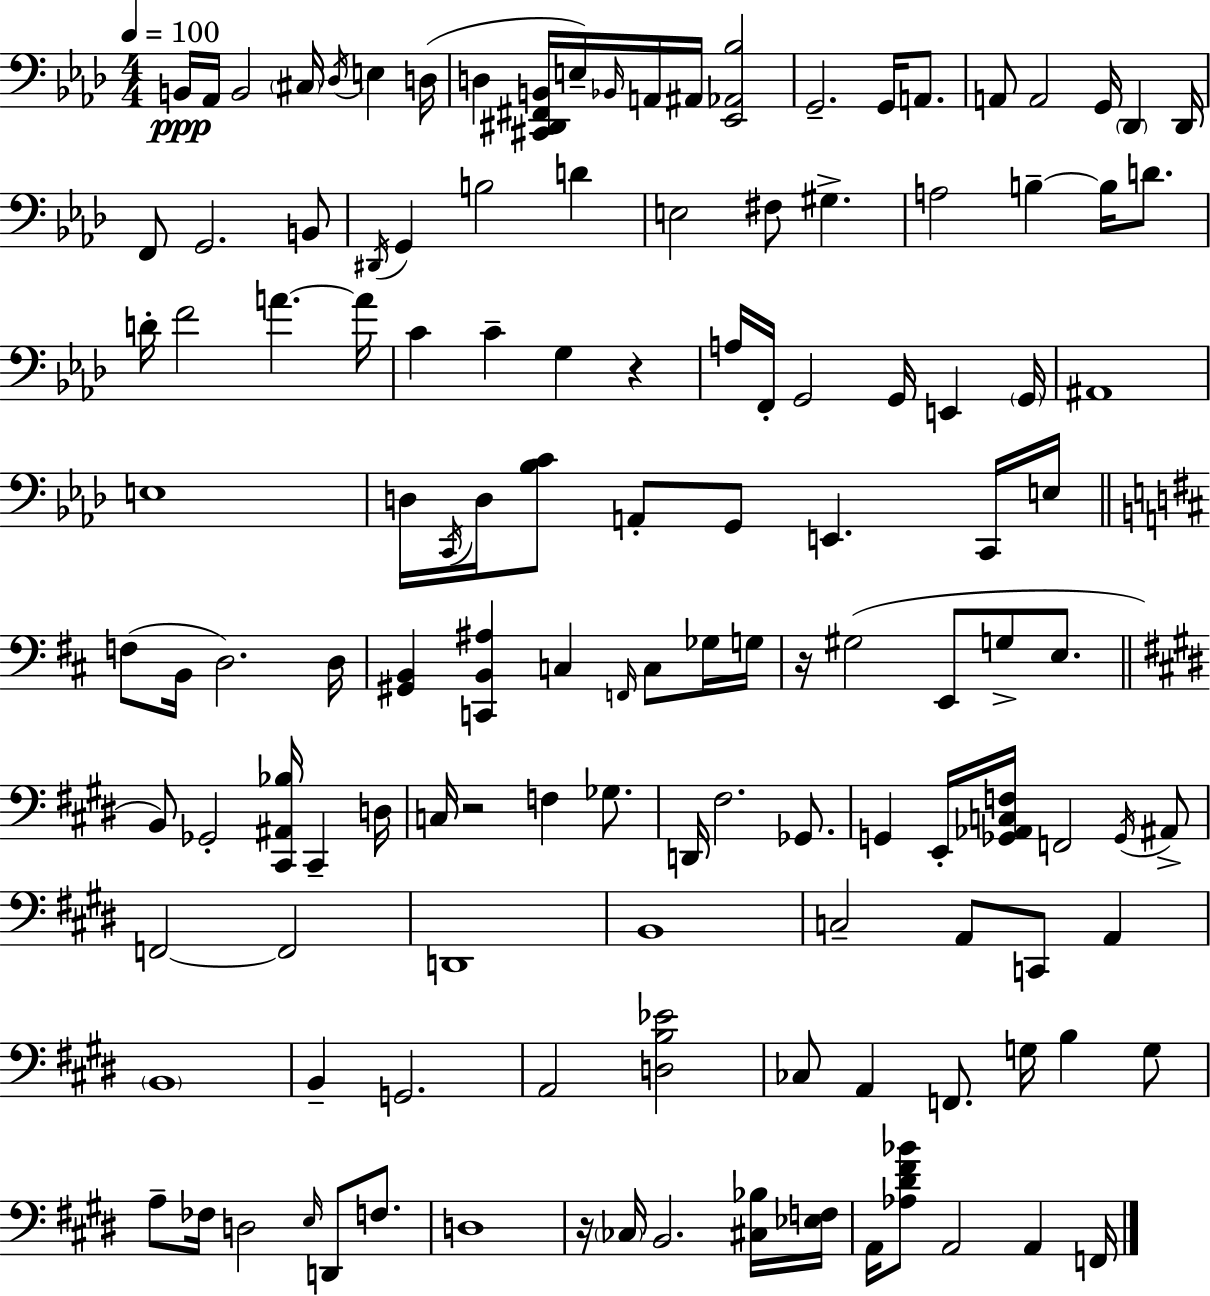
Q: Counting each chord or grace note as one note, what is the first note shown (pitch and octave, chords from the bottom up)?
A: B2